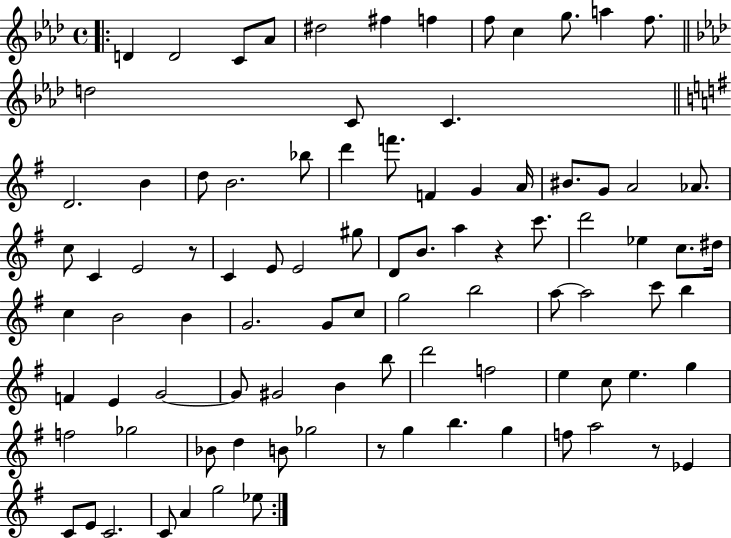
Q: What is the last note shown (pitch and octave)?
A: Eb5